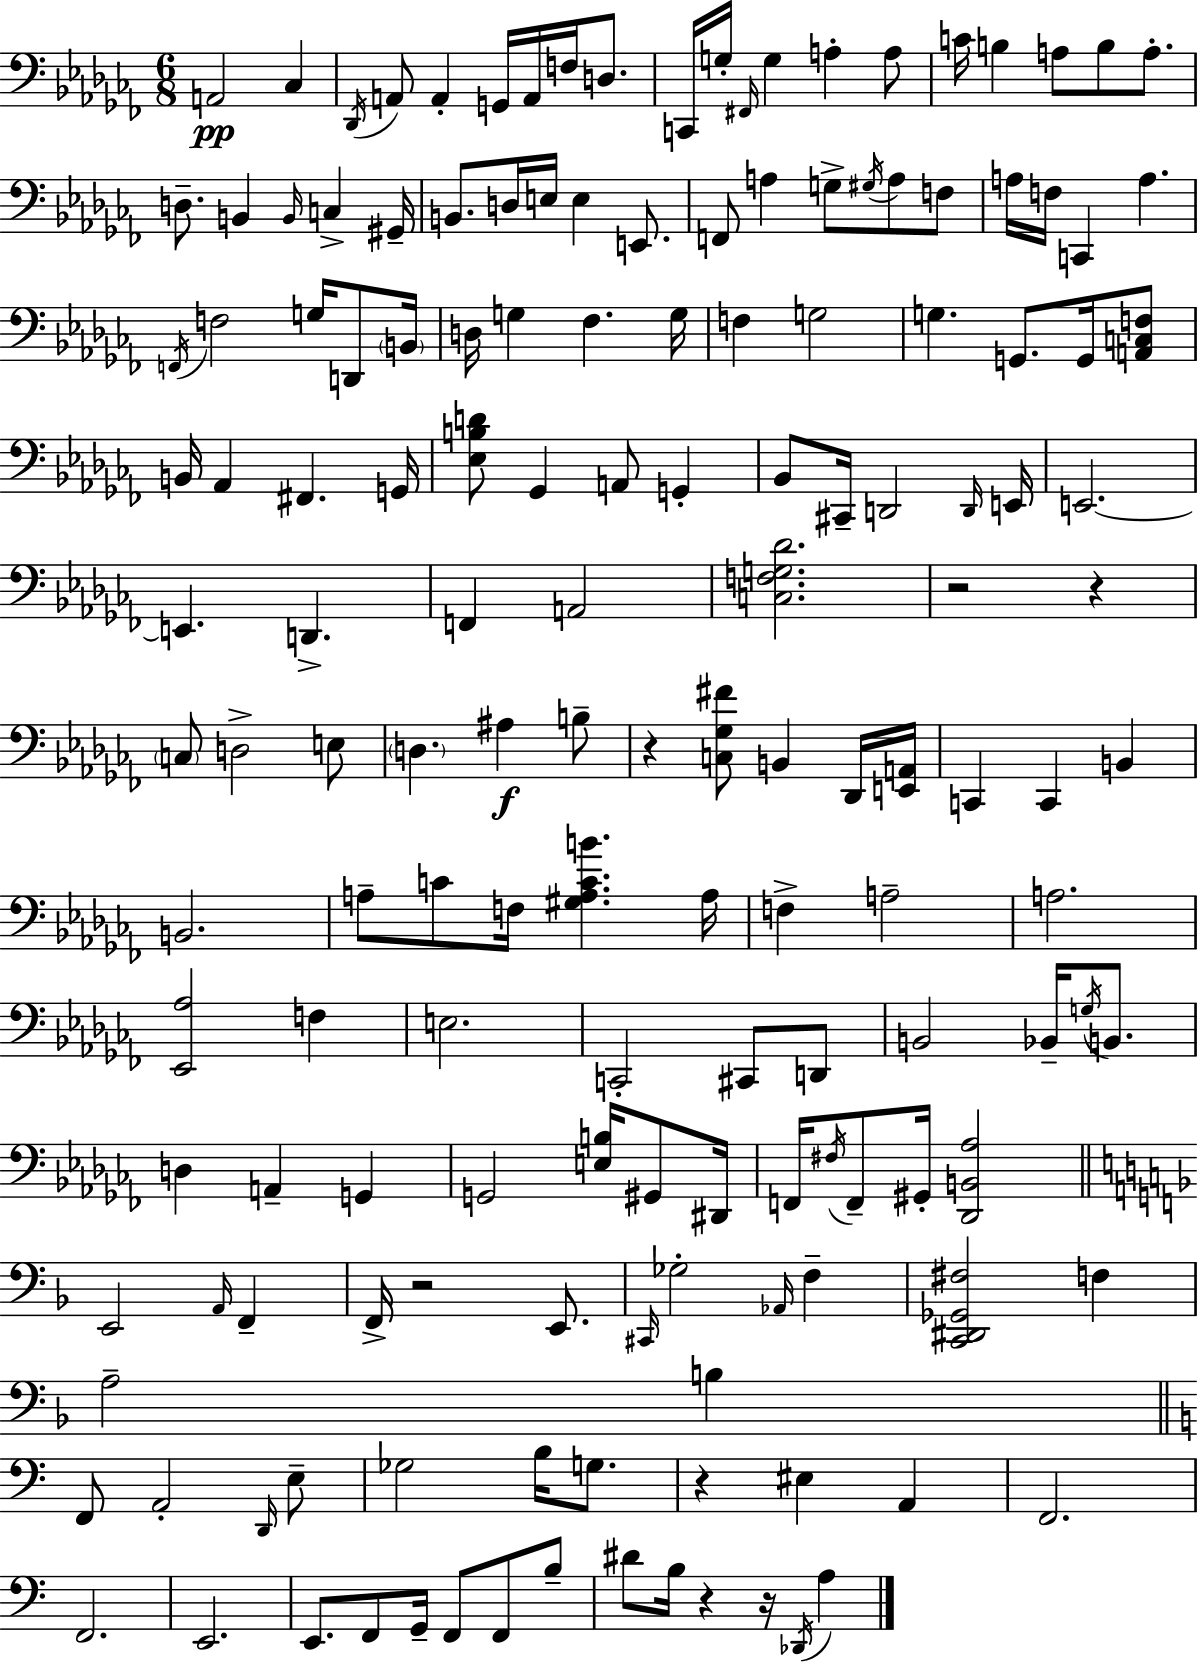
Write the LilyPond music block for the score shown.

{
  \clef bass
  \numericTimeSignature
  \time 6/8
  \key aes \minor
  a,2\pp ces4 | \acciaccatura { des,16 } a,8 a,4-. g,16 a,16 f16 d8. | c,16 g16-. \grace { fis,16 } g4 a4-. a8 | c'16 b4 a8 b8 a8.-. | \break d8.-- b,4 \grace { b,16 } c4-> gis,16-- | b,8. d16 e16 e4 e,8. | f,8 a4 g8-> \acciaccatura { gis16 } a8 f8 | a16 f16 c,4 a4. | \break \acciaccatura { f,16 } f2 g16 d,8 \parenthesize b,16 | d16 g4 fes4. g16 | f4 g2 | g4. g,8. g,16 <a, c f>8 | \break b,16 aes,4 fis,4. g,16 | <ees b d'>8 ges,4 a,8 g,4-. | bes,8 cis,16-- d,2 \grace { d,16 } e,16 | e,2.~ | \break e,4. d,4.-> | f,4 a,2 | <c f g des'>2. | r2 r4 | \break \parenthesize c8 d2-> e8 | \parenthesize d4. ais4\f b8-- | r4 <c ges fis'>8 b,4 des,16 <e, a,>16 | c,4 c,4 b,4 | \break b,2. | a8-- c'8 f16 <gis a c' b'>4. a16 | f4-> a2-- | a2. | \break <ees, aes>2 f4 | e2. | c,2-. cis,8 d,8 | b,2 bes,16-- \acciaccatura { g16 } b,8. | \break d4 a,4-- g,4 | g,2 <e b>16 gis,8 dis,16 | f,16 \acciaccatura { fis16 } f,8-- gis,16-. <des, b, aes>2 | \bar "||" \break \key f \major e,2 \grace { a,16 } f,4-- | f,16-> r2 e,8. | \grace { cis,16 } ges2-. \grace { aes,16 } f4-- | <c, dis, ges, fis>2 f4 | \break a2-- b4 | \bar "||" \break \key c \major f,8 a,2-. \grace { d,16 } e8-- | ges2 b16 g8. | r4 eis4 a,4 | f,2. | \break f,2. | e,2. | e,8. f,8 g,16-- f,8 f,8 b8-- | dis'8 b16 r4 r16 \acciaccatura { des,16 } a4 | \break \bar "|."
}